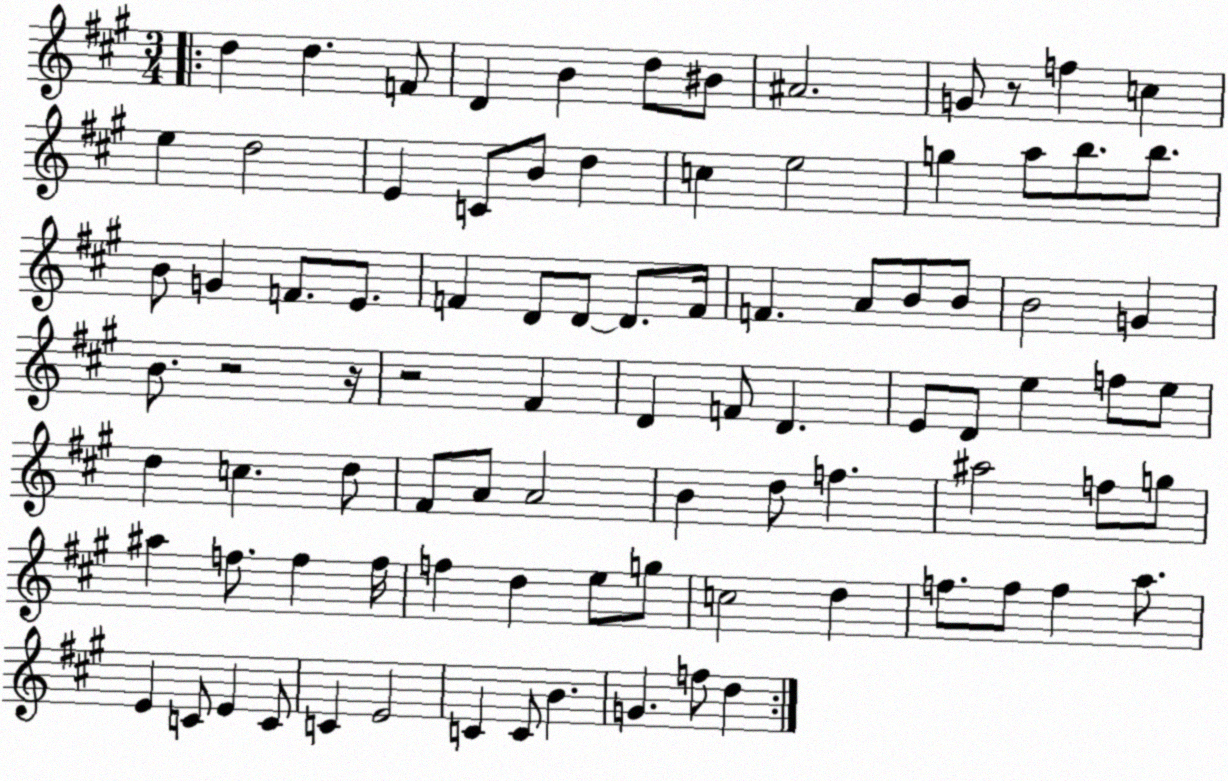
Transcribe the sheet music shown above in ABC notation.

X:1
T:
M:3/4
L:1/8
K:A
|: d2 d3 =F | D2 B2 d ^B | ^A6 | =G z =f2 =c2 |
e2 d4 | E2 =C B d2 | =c2 e4 | =g2 a b3/2 b3/2 |
B =G2 =F3/2 E3/2 | =F2 D D- D3/2 =F/2 | =F3 A B B | B4 =G2 |
B3/2 z4 z/2 | z4 F2 | D2 =F D3 | E D e2 =f e |
d2 =c3 d | F A A4 | B2 d =f3 | ^a4 =f =g |
^a2 =f3/2 =f2 =f/2 | =f2 d2 e =g | =c4 d2 | =f3/2 =f =f2 a3/2 |
E2 =C E2 =C | =C2 E4 | =C2 =C B3 | =G3 =f d2 :|